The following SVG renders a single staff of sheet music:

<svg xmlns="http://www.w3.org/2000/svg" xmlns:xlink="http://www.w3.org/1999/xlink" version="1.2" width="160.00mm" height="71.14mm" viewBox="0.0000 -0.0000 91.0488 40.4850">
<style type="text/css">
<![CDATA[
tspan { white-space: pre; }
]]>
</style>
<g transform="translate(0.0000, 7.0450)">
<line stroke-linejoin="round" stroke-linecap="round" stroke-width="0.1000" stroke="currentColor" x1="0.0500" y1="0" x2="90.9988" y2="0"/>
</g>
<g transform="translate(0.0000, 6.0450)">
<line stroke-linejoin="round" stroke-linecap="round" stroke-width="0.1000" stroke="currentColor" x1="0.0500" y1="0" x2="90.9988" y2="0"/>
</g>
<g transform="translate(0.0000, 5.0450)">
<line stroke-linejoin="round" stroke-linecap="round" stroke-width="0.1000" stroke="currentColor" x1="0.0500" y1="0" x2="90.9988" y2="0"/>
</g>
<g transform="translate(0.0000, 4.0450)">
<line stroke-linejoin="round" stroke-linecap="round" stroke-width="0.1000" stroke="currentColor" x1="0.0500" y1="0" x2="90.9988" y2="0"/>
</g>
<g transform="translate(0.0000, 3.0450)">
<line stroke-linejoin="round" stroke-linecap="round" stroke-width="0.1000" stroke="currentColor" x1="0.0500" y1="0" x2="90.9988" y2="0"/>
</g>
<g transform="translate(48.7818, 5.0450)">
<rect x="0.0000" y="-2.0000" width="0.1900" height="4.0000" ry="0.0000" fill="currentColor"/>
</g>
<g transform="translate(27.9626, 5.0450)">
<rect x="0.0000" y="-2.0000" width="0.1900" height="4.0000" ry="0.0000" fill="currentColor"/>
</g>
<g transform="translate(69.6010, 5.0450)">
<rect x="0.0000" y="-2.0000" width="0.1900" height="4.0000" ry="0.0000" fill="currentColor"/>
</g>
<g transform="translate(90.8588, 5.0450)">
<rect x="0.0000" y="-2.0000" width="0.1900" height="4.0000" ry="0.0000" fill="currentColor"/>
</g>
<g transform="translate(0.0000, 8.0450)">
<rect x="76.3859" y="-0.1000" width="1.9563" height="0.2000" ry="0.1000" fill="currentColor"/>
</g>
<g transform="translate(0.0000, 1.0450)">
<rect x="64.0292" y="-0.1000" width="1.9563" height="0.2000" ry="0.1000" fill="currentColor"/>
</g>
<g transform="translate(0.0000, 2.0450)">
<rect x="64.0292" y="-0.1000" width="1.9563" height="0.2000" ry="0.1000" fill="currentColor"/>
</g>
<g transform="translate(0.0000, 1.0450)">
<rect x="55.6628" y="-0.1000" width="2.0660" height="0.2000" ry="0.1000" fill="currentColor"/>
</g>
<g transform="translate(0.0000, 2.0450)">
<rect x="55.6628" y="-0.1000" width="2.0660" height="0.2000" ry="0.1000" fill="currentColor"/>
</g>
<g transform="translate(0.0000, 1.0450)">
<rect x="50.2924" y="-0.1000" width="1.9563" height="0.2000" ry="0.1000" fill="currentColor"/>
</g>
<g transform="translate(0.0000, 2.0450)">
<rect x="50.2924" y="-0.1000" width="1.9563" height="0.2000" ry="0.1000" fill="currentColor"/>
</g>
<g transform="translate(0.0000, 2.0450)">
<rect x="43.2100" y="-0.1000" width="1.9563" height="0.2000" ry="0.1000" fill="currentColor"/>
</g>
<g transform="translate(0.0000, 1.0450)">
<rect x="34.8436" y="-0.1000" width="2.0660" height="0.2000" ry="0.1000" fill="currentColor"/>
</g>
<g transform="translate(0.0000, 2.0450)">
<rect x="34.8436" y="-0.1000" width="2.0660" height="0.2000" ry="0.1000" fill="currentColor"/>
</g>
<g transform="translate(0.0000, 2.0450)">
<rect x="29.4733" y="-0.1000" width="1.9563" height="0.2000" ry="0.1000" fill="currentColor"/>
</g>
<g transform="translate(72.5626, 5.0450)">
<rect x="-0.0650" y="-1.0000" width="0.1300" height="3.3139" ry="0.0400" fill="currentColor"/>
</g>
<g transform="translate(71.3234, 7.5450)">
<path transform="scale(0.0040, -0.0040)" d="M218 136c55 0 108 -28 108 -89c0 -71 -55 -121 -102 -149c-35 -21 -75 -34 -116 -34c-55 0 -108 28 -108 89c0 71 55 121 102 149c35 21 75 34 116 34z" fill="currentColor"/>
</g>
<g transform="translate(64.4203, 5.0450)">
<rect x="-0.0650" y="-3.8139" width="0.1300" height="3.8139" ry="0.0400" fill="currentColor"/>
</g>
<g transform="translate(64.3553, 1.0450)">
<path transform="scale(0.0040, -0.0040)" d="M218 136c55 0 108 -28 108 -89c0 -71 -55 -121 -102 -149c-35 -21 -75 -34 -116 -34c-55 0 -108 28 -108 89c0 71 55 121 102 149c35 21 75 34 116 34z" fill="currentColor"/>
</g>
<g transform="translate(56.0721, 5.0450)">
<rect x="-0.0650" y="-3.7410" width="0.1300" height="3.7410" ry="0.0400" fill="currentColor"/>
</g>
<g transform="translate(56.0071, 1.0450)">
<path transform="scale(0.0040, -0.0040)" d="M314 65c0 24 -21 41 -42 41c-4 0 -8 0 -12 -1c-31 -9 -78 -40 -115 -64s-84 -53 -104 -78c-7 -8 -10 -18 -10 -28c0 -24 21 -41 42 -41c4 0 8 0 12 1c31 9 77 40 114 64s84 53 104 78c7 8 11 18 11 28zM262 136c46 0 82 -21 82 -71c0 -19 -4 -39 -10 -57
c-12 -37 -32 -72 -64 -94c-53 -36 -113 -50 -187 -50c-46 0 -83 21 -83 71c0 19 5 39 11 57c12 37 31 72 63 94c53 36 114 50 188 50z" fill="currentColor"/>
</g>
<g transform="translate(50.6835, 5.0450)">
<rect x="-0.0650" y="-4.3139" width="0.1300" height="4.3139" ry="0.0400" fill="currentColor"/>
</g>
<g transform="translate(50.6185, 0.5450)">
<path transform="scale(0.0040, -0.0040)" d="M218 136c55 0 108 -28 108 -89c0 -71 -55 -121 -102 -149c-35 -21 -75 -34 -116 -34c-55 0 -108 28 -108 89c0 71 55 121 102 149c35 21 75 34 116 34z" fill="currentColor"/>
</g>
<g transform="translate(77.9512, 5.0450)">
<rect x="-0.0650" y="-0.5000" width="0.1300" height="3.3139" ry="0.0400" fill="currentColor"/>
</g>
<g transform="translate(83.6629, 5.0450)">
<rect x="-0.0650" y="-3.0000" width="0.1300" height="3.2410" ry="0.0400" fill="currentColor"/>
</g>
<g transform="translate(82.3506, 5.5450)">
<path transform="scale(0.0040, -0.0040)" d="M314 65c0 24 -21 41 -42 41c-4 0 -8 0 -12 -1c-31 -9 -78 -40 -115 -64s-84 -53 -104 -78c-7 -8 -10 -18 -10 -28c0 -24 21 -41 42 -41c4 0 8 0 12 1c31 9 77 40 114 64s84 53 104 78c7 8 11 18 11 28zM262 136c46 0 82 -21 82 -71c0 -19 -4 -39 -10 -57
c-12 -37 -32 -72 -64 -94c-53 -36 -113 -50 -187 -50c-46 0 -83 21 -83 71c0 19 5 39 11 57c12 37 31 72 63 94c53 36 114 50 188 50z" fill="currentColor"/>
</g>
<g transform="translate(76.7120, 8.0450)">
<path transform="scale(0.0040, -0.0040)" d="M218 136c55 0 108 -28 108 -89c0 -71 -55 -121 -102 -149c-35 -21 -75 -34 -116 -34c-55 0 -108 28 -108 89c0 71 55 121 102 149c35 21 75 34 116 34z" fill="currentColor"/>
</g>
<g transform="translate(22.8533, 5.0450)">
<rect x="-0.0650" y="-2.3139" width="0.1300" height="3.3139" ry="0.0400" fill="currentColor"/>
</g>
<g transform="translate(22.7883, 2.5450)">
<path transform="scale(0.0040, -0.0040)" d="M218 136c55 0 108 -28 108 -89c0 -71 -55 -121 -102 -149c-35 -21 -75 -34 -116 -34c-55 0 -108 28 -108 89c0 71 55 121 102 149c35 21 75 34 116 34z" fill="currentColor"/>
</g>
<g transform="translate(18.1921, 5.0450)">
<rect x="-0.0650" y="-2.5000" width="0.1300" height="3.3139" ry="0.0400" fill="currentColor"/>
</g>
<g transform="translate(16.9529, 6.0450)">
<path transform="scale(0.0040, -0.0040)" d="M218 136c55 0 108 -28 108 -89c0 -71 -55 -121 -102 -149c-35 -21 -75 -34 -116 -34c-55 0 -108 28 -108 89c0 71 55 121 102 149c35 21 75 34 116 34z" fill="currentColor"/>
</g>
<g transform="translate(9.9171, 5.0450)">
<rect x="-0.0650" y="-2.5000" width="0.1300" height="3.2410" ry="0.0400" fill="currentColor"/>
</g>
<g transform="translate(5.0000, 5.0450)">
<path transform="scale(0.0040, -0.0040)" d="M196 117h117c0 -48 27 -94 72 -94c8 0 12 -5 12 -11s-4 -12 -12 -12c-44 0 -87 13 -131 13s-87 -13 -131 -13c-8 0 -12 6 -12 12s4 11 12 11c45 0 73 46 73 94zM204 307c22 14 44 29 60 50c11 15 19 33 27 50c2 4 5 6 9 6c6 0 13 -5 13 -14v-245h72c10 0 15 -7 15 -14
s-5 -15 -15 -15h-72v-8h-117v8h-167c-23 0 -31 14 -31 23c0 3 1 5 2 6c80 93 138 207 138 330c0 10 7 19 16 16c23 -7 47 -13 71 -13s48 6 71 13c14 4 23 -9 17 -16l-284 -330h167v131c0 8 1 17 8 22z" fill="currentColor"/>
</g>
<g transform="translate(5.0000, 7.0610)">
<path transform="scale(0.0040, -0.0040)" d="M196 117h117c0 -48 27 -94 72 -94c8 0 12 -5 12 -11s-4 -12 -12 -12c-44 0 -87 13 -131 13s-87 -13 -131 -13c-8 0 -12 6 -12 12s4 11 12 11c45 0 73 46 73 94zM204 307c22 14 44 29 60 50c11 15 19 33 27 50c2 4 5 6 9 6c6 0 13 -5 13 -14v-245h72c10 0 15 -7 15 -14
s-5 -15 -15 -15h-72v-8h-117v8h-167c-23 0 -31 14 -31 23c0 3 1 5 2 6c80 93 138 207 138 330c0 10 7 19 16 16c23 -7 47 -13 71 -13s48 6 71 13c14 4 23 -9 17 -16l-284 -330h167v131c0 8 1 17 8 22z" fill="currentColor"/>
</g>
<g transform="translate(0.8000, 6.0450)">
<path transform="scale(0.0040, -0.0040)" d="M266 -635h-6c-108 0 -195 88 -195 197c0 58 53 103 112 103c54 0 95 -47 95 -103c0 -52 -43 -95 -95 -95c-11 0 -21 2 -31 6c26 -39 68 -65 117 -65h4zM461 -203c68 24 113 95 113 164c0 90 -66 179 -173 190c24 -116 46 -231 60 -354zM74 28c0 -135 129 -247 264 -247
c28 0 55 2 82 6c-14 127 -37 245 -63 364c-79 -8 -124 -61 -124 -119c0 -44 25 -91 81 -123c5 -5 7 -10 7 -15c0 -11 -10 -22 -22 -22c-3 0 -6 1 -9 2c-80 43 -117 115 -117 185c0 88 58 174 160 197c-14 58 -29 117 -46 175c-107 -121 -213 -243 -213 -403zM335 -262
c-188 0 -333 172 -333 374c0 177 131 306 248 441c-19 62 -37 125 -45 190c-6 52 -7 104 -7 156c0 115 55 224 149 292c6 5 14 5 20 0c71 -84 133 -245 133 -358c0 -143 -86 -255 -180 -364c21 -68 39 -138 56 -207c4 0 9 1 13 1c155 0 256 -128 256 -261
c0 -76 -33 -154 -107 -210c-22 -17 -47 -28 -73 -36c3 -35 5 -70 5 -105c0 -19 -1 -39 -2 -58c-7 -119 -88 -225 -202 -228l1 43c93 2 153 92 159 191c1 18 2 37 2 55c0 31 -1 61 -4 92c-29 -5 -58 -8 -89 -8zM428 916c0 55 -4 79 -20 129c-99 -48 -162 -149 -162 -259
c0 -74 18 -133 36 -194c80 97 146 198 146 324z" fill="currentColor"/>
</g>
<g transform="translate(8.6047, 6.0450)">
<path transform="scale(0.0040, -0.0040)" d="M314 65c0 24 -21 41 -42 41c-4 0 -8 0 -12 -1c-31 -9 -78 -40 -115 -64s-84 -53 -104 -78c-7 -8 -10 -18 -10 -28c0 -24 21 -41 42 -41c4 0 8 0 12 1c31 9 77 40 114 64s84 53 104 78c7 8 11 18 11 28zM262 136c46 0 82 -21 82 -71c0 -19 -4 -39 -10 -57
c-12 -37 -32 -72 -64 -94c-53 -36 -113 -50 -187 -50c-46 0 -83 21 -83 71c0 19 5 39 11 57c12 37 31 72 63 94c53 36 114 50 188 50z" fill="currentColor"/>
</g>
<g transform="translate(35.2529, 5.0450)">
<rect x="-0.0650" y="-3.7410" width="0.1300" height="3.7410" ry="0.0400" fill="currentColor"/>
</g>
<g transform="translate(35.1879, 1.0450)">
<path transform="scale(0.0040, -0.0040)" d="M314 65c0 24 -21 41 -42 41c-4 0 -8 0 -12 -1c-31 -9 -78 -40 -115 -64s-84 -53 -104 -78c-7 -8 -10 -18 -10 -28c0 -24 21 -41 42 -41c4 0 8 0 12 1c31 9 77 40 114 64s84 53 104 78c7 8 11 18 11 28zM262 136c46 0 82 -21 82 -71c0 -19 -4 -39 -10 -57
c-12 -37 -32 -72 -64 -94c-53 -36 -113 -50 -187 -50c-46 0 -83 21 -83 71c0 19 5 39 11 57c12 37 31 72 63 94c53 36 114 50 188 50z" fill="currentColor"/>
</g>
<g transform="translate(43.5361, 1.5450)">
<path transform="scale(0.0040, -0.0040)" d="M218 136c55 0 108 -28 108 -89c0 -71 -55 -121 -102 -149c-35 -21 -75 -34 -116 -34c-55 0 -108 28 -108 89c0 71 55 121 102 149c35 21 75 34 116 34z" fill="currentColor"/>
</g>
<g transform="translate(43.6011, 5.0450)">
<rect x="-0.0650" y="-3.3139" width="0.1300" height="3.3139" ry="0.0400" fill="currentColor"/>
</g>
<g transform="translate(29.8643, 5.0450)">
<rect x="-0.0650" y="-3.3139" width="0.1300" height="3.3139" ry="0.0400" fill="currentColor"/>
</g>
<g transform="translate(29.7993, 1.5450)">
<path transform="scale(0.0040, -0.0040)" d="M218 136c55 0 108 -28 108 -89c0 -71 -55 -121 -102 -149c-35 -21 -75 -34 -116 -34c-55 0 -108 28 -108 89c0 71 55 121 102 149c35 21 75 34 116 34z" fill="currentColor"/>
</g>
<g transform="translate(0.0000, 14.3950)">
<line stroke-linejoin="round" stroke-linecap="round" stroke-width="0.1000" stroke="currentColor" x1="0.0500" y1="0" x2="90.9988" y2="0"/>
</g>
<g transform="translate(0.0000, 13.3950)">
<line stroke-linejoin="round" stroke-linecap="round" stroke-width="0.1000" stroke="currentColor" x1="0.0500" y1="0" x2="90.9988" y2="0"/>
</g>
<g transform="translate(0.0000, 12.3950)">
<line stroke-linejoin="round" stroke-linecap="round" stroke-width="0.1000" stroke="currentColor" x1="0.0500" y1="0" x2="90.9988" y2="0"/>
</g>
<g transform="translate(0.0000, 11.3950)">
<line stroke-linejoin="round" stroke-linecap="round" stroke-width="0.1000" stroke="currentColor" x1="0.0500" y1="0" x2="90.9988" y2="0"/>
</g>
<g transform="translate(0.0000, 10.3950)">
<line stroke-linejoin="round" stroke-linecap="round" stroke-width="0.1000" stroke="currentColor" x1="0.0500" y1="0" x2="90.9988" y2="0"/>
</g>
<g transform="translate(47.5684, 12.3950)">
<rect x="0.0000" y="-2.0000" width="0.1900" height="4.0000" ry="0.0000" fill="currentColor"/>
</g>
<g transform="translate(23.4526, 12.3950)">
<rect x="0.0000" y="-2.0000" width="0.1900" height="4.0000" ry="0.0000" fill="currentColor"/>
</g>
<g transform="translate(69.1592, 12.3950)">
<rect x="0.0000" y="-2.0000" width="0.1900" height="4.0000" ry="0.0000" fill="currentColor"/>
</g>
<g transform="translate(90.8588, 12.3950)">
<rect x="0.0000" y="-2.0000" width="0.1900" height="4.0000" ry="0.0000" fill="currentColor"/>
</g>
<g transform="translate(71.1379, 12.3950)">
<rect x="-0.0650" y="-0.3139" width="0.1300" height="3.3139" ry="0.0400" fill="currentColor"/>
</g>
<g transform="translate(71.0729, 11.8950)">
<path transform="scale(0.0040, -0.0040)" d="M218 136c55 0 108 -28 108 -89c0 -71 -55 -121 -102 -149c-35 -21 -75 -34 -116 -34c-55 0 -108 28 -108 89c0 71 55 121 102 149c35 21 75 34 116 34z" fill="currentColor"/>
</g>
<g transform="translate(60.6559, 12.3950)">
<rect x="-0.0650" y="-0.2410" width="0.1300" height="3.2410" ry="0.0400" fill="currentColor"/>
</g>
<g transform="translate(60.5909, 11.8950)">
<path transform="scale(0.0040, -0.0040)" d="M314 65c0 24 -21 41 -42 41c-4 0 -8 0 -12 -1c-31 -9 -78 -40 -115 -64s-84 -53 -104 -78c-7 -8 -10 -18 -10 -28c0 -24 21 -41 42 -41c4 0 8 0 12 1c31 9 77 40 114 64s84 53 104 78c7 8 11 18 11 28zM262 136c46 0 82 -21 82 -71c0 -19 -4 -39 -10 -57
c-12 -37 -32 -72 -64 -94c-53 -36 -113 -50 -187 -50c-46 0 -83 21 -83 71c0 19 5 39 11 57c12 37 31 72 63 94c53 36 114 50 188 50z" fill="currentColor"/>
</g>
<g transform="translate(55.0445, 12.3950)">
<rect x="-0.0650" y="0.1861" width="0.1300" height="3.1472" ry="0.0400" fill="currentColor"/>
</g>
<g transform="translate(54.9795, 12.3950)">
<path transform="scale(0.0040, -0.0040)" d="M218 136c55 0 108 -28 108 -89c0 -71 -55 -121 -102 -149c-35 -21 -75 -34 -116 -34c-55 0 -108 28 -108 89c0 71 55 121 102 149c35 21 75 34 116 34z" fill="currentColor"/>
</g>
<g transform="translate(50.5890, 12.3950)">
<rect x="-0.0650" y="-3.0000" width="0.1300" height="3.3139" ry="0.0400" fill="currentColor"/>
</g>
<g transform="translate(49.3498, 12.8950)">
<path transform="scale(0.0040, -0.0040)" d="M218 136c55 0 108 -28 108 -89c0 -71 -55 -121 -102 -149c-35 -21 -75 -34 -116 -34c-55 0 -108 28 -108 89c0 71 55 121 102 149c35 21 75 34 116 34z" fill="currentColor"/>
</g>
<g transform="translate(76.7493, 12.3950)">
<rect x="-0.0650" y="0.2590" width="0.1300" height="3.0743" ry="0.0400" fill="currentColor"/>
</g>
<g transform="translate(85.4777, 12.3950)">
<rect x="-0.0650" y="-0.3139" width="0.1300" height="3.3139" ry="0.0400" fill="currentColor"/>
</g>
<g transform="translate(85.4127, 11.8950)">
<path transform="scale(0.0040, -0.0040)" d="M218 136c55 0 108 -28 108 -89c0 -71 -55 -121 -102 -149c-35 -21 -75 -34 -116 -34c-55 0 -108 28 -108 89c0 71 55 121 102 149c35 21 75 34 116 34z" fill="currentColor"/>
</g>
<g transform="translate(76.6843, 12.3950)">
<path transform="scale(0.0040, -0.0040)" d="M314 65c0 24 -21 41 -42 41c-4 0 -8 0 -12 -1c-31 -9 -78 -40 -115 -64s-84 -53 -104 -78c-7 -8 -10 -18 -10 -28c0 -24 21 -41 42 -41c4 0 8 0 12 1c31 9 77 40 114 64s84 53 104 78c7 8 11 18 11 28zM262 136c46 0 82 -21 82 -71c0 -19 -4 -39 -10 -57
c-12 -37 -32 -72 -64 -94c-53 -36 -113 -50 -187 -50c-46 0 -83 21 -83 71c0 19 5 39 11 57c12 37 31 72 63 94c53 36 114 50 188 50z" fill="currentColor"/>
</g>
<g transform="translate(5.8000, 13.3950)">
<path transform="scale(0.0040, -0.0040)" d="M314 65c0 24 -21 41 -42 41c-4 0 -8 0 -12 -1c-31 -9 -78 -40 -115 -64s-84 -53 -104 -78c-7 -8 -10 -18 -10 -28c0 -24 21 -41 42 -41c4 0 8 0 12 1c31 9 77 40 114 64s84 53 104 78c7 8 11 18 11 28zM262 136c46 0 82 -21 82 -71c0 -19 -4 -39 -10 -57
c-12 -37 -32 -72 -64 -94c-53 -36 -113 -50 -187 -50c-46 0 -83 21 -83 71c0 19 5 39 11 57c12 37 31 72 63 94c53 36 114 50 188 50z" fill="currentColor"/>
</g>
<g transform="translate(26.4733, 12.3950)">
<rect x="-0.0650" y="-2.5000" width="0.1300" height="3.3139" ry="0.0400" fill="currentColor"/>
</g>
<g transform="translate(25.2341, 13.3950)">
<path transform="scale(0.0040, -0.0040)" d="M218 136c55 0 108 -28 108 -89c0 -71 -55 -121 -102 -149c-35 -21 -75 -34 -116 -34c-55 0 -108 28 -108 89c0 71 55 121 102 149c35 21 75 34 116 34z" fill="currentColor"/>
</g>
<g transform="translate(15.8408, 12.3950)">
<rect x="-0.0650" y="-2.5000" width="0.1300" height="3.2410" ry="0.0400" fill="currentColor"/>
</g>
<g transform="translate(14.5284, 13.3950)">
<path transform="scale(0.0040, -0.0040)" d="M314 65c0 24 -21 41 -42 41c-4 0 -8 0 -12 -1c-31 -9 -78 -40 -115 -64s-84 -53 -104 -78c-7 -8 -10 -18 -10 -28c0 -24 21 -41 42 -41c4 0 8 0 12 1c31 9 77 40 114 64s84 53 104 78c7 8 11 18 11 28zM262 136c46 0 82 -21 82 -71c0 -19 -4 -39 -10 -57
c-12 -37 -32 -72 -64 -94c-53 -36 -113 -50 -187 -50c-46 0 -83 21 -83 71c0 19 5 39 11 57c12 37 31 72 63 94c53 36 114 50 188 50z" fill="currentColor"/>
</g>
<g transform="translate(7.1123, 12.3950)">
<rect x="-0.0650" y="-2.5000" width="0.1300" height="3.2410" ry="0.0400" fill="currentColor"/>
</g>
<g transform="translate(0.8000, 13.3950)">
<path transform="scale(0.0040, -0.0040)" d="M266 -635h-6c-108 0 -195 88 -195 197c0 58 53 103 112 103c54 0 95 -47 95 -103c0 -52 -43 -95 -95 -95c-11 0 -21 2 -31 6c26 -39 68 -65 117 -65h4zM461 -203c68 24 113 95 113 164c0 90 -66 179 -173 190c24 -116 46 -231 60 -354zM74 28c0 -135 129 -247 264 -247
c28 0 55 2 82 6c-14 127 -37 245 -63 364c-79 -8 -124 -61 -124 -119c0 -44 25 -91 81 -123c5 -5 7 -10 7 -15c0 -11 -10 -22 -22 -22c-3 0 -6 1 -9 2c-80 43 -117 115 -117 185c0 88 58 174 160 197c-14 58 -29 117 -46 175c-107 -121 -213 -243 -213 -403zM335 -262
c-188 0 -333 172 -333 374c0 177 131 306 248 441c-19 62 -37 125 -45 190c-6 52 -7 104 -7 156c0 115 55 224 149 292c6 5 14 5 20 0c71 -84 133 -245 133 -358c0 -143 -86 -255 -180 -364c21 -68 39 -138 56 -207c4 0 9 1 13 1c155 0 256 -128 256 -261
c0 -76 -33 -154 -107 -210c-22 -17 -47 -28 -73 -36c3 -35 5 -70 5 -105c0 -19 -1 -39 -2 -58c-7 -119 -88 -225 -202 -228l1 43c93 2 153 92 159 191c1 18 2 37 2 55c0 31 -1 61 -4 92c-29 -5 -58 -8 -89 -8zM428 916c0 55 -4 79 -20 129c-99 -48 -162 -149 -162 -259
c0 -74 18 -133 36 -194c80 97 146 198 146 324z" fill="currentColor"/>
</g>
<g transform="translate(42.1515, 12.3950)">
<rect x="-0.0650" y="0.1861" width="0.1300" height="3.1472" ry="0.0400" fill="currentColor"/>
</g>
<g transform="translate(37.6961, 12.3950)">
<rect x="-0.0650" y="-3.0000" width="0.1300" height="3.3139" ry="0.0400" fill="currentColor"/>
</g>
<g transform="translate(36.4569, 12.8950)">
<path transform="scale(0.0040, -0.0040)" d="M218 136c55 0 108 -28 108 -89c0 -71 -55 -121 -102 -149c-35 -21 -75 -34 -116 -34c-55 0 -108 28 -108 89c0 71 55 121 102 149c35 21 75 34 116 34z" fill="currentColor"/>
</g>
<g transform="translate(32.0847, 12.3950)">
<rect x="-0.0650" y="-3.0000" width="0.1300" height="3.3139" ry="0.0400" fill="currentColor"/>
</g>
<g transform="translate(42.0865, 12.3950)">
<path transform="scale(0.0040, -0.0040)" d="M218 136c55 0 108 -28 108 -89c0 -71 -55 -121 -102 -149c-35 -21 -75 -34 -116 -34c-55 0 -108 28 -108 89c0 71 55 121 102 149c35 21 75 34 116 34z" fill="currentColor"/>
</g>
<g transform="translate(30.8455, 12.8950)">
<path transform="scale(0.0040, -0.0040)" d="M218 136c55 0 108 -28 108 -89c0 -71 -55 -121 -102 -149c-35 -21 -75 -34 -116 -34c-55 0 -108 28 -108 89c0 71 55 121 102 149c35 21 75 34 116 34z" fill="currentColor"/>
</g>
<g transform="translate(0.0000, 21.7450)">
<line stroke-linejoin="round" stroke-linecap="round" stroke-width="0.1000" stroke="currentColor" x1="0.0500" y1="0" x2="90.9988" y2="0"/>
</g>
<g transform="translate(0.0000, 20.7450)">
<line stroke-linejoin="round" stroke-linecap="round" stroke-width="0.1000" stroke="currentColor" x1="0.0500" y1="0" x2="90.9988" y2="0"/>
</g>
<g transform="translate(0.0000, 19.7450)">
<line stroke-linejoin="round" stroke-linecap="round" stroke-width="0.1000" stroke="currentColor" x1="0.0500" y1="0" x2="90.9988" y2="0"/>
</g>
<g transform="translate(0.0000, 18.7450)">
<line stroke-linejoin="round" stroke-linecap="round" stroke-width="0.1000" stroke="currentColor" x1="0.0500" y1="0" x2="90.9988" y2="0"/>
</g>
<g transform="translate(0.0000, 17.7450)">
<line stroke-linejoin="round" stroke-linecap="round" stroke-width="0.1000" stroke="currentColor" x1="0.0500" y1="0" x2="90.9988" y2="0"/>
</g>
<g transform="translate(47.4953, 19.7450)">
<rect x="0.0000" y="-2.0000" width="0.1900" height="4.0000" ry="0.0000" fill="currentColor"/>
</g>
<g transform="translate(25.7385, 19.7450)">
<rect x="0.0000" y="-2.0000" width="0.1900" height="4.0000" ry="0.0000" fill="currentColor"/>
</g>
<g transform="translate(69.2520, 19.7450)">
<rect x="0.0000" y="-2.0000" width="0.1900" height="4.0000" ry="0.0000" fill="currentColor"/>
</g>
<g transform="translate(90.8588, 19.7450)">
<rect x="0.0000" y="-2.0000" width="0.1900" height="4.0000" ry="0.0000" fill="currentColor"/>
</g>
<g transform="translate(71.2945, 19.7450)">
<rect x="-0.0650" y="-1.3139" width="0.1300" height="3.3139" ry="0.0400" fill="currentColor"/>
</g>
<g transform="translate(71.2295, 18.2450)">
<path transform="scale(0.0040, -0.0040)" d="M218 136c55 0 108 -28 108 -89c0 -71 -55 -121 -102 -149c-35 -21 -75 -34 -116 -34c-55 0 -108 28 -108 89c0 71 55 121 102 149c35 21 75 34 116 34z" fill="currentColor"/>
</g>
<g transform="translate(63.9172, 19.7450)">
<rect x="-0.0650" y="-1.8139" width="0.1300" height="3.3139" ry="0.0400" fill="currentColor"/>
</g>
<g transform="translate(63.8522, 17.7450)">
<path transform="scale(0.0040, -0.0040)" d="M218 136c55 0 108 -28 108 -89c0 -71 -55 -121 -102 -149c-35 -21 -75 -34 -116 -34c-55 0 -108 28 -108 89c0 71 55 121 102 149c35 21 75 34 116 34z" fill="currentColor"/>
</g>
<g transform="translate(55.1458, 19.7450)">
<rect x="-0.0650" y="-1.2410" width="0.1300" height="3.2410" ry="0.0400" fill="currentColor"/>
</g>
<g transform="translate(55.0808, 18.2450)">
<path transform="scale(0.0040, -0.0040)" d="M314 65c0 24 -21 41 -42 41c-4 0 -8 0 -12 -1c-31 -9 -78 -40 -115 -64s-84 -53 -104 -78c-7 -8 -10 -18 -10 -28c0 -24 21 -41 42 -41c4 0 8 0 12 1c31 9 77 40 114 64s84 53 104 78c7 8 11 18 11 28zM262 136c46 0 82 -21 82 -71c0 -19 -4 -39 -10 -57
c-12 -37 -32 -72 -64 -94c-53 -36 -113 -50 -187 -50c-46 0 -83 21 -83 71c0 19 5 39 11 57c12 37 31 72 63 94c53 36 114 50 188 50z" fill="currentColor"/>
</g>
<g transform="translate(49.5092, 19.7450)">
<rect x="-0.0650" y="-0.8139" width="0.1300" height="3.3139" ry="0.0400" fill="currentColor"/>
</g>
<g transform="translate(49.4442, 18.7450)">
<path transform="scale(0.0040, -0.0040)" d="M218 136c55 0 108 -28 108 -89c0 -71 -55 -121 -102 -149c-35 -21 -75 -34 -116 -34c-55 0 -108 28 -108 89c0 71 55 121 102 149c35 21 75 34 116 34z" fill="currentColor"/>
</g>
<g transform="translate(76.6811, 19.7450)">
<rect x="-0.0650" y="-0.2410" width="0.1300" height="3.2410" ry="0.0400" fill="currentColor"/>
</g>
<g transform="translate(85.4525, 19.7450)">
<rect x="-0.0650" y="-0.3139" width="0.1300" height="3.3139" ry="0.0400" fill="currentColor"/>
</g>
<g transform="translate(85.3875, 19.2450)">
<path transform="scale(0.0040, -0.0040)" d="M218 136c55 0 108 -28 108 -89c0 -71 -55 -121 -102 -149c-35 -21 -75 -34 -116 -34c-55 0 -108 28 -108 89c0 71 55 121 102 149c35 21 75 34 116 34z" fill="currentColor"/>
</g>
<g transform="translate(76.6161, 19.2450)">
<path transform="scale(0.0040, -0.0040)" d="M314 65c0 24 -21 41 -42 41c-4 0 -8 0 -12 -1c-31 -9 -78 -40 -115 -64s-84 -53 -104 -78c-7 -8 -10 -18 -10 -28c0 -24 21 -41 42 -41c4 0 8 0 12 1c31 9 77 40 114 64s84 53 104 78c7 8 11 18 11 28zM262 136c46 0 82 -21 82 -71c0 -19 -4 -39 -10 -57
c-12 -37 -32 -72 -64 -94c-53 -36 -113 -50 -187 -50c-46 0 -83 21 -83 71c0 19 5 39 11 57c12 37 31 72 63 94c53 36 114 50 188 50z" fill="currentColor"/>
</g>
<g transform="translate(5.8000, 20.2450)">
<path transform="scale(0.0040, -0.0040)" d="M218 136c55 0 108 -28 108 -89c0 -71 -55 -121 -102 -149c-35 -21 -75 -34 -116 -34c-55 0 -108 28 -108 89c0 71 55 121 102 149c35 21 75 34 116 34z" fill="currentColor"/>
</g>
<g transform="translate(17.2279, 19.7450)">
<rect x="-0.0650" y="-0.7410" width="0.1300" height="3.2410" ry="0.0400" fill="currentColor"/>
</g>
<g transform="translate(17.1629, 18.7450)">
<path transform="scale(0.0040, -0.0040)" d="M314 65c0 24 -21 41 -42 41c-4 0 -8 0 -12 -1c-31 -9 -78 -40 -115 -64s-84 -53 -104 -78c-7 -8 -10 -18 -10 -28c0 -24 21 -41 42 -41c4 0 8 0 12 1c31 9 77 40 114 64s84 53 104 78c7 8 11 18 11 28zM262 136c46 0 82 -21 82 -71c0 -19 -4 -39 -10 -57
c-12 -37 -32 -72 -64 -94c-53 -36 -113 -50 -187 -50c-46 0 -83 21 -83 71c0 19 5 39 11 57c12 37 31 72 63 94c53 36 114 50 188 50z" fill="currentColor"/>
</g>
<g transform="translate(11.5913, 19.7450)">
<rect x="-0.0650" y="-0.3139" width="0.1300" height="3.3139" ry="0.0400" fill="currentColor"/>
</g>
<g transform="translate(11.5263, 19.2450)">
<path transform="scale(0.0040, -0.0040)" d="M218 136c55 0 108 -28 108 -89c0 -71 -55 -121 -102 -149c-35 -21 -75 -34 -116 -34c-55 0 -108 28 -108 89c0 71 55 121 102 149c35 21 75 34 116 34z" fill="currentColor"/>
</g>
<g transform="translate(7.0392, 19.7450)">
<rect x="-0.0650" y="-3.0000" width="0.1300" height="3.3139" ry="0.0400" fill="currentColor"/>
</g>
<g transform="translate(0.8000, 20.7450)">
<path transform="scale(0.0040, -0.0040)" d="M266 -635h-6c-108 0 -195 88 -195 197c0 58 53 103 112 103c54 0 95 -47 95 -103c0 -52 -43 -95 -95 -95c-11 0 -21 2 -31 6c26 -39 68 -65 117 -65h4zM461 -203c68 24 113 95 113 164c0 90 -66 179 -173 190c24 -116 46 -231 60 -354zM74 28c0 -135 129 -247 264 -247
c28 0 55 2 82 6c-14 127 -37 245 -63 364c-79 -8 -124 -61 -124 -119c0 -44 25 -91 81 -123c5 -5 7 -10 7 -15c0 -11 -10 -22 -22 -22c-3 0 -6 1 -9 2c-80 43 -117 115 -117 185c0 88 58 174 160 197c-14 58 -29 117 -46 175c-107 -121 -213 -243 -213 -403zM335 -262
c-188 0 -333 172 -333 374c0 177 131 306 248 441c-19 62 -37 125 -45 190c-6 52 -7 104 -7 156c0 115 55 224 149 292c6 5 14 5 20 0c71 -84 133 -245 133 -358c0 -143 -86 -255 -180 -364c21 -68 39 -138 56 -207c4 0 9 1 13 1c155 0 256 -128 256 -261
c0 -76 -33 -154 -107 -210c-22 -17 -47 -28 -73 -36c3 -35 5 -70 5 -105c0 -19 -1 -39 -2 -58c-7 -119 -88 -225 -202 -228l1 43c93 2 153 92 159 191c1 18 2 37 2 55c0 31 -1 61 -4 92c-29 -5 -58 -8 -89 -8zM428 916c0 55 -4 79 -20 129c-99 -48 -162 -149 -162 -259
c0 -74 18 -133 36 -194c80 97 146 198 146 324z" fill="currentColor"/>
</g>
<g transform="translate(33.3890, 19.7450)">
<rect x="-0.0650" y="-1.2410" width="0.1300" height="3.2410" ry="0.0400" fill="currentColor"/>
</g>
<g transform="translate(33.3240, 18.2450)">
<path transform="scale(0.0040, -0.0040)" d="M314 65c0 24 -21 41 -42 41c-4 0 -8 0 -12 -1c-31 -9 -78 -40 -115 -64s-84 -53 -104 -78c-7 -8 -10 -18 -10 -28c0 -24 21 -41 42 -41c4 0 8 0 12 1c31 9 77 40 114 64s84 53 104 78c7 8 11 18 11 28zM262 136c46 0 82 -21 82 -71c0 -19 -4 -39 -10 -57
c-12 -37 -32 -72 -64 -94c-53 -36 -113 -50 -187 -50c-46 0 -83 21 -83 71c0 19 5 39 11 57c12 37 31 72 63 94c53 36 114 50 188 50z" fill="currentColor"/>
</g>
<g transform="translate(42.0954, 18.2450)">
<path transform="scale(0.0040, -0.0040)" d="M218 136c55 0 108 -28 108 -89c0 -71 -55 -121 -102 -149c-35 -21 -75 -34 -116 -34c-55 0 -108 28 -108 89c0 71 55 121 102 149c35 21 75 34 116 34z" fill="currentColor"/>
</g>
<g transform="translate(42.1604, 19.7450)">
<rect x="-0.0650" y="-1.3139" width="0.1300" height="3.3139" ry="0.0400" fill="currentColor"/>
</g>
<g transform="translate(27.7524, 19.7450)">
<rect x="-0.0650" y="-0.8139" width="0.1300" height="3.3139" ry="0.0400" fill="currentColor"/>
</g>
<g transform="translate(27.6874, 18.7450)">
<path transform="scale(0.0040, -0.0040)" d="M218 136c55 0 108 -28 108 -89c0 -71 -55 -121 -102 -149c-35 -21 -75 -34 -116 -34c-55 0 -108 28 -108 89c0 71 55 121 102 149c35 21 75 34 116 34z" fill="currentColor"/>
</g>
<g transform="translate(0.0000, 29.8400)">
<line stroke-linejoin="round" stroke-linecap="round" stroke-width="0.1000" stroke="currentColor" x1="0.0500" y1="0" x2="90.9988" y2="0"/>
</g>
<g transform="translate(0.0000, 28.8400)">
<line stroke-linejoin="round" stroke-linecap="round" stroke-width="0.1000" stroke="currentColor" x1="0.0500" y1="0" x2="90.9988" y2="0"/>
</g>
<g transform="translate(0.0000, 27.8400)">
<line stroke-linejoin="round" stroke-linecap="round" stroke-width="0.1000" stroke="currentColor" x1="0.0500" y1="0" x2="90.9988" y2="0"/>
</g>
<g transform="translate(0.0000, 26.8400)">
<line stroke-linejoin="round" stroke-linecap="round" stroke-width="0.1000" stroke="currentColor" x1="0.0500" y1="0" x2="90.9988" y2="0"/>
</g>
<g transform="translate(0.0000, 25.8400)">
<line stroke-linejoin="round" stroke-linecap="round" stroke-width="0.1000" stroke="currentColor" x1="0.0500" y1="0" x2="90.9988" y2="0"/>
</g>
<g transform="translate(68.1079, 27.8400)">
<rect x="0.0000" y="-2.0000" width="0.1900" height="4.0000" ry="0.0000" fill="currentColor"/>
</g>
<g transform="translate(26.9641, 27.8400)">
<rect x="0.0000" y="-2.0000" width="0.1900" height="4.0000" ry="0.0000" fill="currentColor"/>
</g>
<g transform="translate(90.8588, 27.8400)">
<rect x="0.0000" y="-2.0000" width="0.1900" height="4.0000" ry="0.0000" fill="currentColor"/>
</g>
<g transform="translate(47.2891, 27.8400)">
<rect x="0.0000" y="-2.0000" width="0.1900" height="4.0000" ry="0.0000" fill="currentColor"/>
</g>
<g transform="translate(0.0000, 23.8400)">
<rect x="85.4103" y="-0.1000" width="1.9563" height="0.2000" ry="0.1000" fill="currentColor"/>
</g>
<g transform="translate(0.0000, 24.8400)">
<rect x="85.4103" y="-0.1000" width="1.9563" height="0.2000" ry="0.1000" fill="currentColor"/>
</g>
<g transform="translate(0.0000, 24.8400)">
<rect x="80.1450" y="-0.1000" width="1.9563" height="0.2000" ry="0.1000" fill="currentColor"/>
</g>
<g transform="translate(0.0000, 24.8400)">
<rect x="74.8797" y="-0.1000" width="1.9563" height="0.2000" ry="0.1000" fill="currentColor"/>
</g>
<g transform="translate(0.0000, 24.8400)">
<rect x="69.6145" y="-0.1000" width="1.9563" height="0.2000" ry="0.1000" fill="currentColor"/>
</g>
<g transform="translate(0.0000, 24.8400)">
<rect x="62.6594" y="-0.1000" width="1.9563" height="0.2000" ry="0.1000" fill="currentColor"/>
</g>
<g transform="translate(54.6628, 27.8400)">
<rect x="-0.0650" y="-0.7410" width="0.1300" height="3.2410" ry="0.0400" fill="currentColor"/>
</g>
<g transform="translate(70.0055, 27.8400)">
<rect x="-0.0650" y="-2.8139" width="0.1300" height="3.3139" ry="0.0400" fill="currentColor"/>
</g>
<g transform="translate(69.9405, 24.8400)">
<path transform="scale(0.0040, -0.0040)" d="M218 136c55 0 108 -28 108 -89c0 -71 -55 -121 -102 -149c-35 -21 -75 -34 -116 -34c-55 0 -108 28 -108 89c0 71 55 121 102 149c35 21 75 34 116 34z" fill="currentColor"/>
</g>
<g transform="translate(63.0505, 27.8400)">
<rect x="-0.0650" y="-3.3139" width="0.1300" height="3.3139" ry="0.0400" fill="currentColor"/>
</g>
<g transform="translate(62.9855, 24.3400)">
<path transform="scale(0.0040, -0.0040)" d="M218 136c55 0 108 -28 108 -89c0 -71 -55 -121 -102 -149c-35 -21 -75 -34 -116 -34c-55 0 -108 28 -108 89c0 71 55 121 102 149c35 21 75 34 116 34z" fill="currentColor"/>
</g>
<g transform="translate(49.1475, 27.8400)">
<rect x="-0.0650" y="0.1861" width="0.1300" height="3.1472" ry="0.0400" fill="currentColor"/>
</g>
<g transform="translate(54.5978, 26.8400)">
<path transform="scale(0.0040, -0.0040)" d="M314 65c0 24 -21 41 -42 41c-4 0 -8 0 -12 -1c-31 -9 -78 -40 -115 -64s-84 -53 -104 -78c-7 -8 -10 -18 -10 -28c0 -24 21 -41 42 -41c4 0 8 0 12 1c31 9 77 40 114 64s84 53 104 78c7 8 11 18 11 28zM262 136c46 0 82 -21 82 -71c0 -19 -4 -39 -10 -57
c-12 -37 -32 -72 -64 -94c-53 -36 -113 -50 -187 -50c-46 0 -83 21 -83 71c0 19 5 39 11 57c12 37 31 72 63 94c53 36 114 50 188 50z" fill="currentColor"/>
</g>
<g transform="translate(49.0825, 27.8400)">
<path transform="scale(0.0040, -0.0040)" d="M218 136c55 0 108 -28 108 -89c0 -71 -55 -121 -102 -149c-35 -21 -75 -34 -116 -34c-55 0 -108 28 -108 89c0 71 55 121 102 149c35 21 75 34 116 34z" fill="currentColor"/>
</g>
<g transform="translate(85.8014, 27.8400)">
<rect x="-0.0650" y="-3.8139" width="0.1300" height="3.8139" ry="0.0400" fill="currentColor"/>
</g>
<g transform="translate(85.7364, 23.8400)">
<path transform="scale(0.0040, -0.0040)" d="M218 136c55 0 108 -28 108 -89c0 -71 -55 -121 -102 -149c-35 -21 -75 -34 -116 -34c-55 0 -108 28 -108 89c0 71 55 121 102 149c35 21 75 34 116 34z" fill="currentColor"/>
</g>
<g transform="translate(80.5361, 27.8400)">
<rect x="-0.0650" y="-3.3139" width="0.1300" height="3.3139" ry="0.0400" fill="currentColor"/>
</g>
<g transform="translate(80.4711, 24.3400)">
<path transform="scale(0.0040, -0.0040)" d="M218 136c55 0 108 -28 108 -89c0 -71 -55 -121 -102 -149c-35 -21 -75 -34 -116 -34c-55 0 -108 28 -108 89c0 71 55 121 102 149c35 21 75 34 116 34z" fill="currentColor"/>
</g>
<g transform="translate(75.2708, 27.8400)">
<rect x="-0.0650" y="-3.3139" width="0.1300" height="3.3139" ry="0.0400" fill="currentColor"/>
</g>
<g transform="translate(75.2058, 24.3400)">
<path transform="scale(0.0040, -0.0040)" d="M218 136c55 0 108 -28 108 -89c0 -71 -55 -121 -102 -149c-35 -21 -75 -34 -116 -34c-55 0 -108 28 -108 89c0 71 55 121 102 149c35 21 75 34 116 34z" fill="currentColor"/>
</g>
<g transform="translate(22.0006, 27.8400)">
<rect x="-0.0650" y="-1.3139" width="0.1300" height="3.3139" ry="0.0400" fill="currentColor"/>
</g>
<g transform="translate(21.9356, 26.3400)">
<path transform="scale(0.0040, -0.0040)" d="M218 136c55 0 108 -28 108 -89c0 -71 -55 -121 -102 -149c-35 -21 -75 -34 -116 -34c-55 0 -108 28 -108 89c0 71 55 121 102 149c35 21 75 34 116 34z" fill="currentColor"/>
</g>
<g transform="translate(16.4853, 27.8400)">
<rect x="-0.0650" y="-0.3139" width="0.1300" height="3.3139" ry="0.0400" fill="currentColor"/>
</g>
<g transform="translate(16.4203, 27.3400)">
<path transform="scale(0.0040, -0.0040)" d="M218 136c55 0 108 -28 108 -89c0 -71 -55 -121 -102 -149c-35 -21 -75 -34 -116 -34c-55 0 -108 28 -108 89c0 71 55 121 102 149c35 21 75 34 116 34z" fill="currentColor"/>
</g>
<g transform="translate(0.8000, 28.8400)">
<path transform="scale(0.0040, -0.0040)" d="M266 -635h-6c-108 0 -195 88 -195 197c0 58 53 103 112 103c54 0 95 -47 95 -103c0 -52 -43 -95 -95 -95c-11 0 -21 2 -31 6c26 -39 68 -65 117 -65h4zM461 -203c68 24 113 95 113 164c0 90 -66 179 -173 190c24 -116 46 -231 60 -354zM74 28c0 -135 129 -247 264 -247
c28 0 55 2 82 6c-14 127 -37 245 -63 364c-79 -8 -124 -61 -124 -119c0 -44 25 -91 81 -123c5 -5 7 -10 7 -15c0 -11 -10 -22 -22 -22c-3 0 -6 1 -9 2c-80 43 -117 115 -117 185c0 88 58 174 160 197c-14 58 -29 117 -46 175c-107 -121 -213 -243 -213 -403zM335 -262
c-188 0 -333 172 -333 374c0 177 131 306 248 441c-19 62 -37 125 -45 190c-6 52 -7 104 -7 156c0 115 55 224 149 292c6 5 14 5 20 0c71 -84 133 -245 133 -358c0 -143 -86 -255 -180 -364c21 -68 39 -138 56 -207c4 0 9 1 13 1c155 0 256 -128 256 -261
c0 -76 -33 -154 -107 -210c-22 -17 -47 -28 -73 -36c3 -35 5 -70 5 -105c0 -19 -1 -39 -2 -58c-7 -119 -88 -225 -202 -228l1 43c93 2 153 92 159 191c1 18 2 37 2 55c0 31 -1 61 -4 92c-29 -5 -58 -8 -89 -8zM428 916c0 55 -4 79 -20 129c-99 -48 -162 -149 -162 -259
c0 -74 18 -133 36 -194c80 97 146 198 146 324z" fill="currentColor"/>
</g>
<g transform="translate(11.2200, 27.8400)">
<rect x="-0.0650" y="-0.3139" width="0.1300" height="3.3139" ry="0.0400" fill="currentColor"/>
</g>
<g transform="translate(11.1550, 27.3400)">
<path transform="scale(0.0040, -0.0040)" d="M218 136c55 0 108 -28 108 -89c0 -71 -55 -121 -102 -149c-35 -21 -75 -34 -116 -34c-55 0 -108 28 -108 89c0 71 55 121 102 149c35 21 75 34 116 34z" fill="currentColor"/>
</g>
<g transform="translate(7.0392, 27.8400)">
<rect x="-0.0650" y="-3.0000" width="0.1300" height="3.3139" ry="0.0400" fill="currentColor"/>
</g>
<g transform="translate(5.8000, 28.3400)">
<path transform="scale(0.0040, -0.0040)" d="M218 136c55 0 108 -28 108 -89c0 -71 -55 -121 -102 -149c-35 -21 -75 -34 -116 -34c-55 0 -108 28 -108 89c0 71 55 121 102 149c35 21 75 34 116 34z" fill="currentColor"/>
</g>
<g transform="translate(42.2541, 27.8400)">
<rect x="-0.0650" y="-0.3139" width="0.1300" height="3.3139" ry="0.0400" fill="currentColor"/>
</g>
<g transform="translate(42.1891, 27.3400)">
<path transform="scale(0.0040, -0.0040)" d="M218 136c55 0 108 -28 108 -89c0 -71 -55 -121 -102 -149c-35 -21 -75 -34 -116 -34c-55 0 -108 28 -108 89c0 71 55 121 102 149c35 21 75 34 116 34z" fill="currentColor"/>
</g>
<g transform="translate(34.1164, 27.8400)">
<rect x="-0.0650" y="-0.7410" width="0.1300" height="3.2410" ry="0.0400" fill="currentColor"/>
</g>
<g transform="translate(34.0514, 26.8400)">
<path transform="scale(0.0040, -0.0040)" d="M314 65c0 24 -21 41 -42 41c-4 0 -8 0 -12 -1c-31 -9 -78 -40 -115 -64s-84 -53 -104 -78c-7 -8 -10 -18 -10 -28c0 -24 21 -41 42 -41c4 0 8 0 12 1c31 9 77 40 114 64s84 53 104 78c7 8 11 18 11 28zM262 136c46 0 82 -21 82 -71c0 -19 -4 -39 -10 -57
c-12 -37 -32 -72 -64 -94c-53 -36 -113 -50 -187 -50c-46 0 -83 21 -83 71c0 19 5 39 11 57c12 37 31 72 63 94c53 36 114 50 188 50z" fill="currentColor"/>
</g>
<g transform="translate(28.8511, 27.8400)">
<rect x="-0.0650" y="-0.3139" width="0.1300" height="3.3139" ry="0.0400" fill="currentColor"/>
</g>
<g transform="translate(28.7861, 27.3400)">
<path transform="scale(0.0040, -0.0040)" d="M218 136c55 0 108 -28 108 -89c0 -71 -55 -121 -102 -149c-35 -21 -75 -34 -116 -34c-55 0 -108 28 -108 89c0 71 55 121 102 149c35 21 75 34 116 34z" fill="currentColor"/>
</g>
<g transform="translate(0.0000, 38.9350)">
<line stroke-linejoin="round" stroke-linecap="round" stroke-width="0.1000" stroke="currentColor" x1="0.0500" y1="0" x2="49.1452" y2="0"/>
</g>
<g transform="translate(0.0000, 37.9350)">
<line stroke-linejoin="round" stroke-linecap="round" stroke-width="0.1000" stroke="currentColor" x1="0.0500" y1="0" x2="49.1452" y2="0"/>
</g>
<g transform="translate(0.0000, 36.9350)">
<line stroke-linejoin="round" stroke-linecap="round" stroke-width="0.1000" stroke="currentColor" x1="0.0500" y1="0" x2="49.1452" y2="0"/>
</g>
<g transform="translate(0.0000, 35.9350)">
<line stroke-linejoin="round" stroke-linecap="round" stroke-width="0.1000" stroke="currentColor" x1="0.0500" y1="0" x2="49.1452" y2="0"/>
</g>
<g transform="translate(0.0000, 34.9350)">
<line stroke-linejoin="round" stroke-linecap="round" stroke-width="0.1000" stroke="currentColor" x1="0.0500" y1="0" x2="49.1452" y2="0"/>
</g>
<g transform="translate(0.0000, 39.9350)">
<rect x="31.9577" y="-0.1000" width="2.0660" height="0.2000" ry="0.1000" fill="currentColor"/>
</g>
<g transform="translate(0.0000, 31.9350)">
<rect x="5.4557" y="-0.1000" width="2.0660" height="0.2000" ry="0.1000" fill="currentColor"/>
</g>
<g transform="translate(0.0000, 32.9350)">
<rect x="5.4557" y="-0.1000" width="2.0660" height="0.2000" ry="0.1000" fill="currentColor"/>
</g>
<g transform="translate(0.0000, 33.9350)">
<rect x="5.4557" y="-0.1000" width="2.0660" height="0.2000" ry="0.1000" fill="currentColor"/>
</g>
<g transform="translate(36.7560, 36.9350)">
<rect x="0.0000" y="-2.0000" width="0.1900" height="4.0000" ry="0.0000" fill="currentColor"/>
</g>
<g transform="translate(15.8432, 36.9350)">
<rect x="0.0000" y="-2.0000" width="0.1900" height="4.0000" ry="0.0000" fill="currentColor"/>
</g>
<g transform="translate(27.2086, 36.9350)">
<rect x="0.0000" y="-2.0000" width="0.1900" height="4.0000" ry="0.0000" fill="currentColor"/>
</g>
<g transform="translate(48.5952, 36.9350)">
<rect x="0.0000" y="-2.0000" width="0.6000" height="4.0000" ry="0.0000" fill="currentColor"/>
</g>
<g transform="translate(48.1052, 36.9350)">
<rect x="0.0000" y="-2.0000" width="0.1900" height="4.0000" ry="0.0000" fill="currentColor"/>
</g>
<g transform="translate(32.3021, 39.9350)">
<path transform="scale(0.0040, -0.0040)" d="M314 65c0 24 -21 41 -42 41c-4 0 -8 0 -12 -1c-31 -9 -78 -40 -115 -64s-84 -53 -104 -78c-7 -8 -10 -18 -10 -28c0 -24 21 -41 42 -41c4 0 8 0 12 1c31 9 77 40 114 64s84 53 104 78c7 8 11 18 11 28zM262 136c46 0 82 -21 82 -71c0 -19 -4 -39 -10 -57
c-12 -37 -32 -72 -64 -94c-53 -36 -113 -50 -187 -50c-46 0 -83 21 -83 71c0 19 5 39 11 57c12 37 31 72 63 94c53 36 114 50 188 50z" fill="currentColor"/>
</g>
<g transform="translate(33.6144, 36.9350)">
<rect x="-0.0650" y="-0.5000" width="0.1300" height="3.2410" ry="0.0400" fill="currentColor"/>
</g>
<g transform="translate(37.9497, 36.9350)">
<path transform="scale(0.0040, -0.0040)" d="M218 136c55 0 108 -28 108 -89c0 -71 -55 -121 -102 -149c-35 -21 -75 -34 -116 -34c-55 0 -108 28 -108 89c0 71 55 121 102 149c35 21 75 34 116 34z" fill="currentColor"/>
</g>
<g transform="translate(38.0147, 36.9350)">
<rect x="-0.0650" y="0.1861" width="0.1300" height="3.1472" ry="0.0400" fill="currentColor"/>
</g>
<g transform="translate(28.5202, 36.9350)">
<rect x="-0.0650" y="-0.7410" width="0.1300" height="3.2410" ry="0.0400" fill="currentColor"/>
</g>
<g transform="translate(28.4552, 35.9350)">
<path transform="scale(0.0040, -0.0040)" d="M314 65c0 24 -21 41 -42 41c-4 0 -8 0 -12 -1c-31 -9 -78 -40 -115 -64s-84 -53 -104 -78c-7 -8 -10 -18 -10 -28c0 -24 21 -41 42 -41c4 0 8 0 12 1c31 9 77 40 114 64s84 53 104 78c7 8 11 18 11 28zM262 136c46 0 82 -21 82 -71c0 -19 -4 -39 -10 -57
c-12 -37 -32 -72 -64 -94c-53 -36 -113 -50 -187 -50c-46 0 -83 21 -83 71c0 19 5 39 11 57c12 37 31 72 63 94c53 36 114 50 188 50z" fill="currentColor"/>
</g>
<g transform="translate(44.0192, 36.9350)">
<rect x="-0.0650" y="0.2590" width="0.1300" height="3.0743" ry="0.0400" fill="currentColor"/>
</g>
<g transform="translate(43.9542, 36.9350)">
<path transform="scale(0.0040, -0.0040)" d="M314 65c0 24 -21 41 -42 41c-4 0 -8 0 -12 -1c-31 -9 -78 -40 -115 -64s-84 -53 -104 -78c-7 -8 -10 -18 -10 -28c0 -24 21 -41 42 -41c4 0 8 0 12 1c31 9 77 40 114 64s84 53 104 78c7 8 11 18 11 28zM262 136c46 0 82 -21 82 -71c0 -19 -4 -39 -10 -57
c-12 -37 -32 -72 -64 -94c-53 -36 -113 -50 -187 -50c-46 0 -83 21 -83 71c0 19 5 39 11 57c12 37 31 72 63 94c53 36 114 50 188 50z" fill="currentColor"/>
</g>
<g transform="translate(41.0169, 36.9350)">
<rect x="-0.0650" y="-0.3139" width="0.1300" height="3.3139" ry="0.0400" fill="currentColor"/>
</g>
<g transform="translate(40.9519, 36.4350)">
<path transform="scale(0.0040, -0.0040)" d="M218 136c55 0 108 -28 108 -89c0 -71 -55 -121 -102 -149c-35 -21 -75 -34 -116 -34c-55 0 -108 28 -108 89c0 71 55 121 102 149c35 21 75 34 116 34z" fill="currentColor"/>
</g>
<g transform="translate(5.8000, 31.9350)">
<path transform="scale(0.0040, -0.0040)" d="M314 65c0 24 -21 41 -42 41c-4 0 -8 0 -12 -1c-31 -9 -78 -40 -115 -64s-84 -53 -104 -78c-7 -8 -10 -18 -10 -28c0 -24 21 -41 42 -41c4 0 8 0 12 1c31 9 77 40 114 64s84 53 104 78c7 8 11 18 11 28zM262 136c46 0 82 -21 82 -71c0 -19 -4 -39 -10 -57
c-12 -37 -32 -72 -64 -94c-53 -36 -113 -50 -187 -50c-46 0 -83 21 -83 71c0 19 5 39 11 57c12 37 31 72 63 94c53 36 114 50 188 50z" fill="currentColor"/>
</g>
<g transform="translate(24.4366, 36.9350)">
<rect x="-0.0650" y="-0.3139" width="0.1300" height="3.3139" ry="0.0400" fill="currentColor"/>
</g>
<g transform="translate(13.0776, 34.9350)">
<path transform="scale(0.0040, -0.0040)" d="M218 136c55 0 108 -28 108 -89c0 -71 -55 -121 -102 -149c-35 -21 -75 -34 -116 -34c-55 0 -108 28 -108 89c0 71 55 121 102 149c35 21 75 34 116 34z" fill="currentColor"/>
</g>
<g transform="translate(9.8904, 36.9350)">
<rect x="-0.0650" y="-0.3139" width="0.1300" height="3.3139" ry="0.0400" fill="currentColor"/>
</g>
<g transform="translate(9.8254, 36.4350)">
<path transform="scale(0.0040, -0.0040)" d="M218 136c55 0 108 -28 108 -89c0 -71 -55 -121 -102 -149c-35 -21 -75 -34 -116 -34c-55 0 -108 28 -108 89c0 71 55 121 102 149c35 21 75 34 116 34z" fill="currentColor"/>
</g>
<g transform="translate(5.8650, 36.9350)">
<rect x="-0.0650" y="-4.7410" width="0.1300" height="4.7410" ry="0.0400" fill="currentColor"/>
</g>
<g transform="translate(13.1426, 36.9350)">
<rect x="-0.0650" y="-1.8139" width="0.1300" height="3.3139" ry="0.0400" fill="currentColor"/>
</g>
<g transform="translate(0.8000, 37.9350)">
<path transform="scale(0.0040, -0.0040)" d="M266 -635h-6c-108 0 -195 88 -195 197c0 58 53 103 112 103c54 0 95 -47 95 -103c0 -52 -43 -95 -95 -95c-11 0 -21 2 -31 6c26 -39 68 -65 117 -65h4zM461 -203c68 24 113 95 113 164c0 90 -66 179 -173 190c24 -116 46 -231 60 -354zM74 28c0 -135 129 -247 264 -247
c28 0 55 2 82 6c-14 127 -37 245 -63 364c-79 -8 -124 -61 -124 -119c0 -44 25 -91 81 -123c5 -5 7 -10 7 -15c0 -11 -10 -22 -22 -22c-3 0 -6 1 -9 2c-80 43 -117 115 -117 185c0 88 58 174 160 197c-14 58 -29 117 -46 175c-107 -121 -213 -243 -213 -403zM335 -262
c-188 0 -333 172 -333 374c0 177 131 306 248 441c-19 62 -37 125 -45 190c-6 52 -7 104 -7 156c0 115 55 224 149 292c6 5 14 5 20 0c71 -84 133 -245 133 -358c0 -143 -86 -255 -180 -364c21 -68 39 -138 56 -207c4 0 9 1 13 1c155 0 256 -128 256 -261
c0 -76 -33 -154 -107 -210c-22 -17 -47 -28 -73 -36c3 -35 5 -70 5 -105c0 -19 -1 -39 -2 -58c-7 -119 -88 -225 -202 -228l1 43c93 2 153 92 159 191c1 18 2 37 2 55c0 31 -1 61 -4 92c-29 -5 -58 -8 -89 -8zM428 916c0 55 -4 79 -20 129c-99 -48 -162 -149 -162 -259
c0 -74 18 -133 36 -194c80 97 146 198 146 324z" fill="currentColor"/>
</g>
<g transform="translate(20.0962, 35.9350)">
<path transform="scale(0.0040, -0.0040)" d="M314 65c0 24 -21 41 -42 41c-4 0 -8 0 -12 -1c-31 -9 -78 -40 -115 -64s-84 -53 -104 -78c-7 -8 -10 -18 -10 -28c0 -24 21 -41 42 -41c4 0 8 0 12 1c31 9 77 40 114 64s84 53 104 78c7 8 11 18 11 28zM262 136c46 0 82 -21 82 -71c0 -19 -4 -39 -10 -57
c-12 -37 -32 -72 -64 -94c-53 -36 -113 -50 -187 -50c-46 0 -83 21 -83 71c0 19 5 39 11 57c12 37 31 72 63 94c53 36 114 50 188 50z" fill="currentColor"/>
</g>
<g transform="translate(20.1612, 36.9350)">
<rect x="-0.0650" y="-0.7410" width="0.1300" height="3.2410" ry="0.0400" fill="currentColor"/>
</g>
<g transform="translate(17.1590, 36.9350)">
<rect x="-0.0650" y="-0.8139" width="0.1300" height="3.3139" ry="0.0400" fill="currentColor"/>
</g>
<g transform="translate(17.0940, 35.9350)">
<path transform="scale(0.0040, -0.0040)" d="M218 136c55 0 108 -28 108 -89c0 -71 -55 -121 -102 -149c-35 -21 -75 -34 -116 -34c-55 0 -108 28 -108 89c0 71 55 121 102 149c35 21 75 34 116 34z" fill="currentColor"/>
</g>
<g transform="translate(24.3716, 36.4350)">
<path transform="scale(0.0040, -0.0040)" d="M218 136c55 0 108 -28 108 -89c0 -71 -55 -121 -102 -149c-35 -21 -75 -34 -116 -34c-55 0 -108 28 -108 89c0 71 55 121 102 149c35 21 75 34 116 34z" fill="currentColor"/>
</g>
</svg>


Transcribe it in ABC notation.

X:1
T:
M:4/4
L:1/8
K:C
G4 G2 g2 | b2 c'4 b2 | d'2 c'4 c'2 | D2 C2 A4 |
G4 G4 | G2 A2 A2 B2 | A2 B2 c4 | c2 B4 c2 |
A2 c2 d4 | d2 e4 e2 | d2 e4 f2 | e2 c4 c2 |
A2 c2 c2 e2 | c2 d4 c2 | B2 d4 b2 | a2 b2 b2 c'2 |
e'4 c2 f2 | d2 d4 c2 | d4 C4 | B2 c2 B4 |]